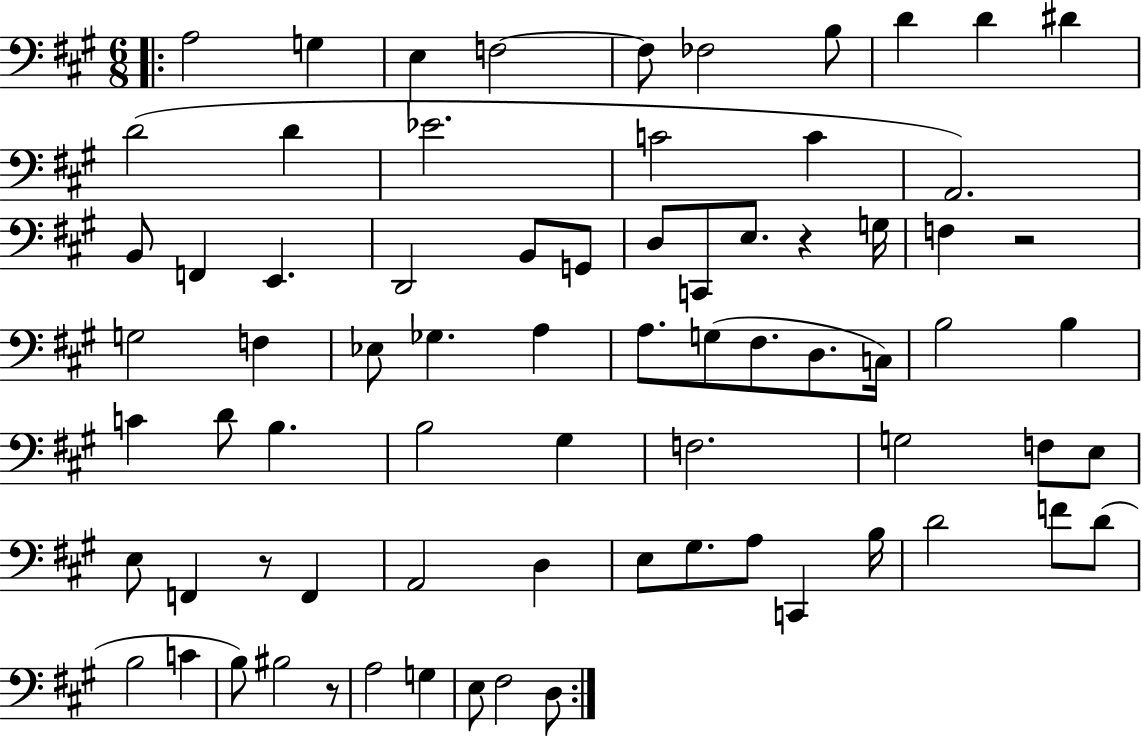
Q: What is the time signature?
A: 6/8